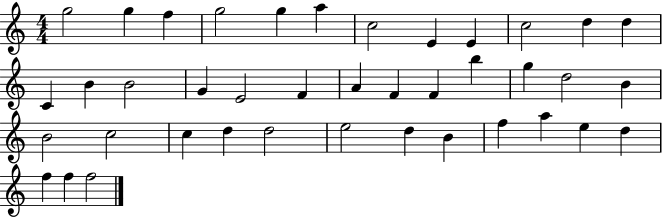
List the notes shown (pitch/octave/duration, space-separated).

G5/h G5/q F5/q G5/h G5/q A5/q C5/h E4/q E4/q C5/h D5/q D5/q C4/q B4/q B4/h G4/q E4/h F4/q A4/q F4/q F4/q B5/q G5/q D5/h B4/q B4/h C5/h C5/q D5/q D5/h E5/h D5/q B4/q F5/q A5/q E5/q D5/q F5/q F5/q F5/h